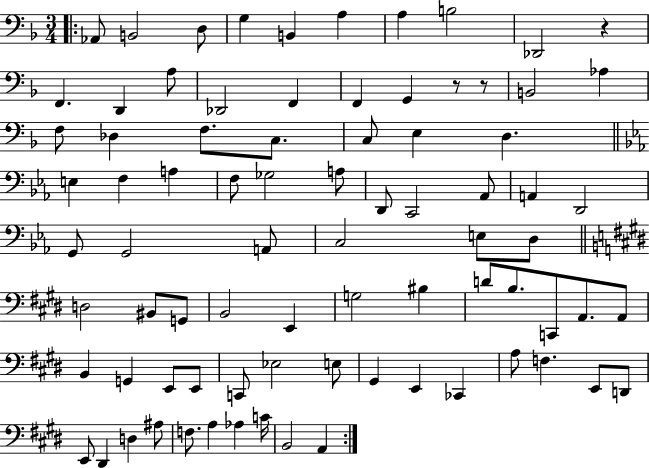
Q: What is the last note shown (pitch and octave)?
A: A2